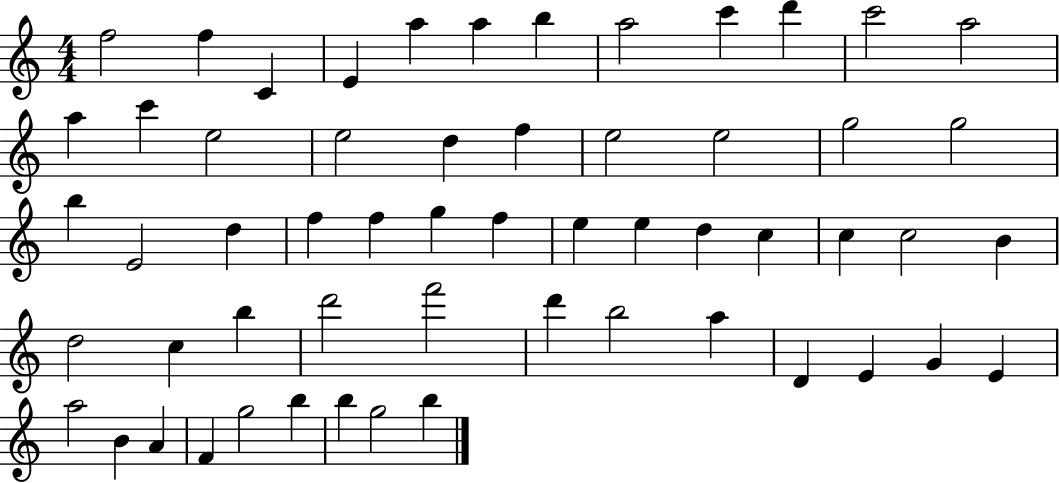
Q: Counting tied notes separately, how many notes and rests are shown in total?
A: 57